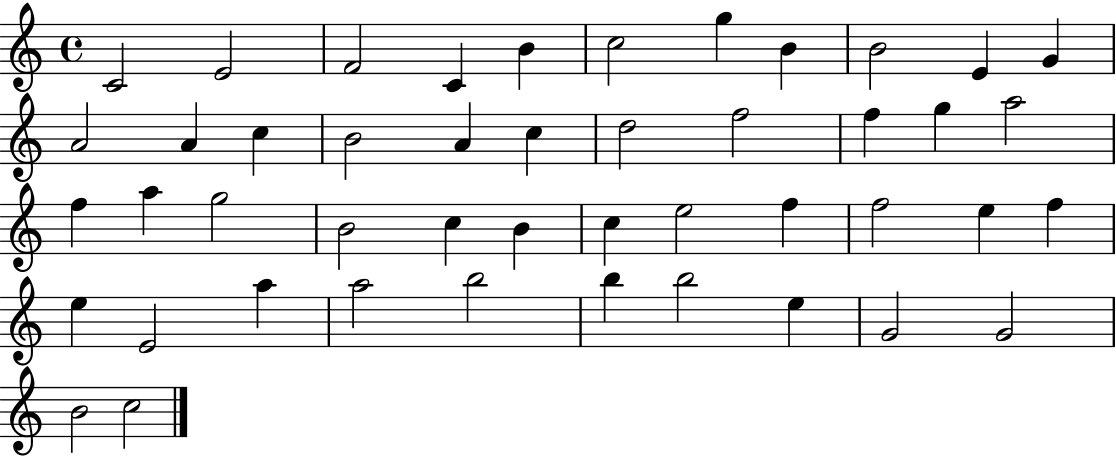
{
  \clef treble
  \time 4/4
  \defaultTimeSignature
  \key c \major
  c'2 e'2 | f'2 c'4 b'4 | c''2 g''4 b'4 | b'2 e'4 g'4 | \break a'2 a'4 c''4 | b'2 a'4 c''4 | d''2 f''2 | f''4 g''4 a''2 | \break f''4 a''4 g''2 | b'2 c''4 b'4 | c''4 e''2 f''4 | f''2 e''4 f''4 | \break e''4 e'2 a''4 | a''2 b''2 | b''4 b''2 e''4 | g'2 g'2 | \break b'2 c''2 | \bar "|."
}